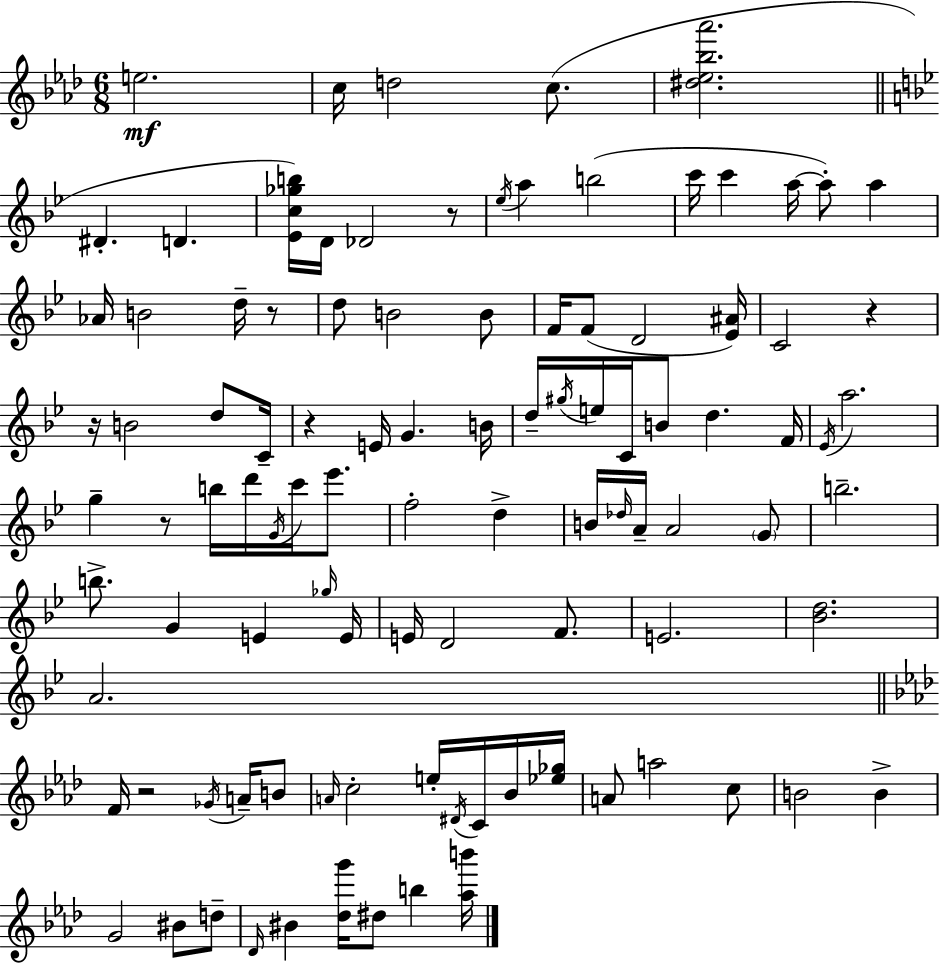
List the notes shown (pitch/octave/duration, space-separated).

E5/h. C5/s D5/h C5/e. [D#5,Eb5,Bb5,Ab6]/h. D#4/q. D4/q. [Eb4,C5,Gb5,B5]/s D4/s Db4/h R/e {Eb5/s} A5/q B5/h C6/s C6/q A5/s A5/e A5/q Ab4/s B4/h D5/s R/e D5/e B4/h B4/e F4/s F4/e D4/h [Eb4,A#4]/s C4/h R/q R/s B4/h D5/e C4/s R/q E4/s G4/q. B4/s D5/s {G#5/s} E5/s C4/s B4/e D5/q. F4/s {Eb4/s} A5/h. G5/q R/e B5/s D6/s {G4/s} C6/s Eb6/e. F5/h D5/q B4/s {Db5/s} A4/s A4/h G4/e B5/h. B5/e. G4/q E4/q {Gb5/s} E4/s E4/s D4/h F4/e. E4/h. [Bb4,D5]/h. A4/h. F4/s R/h {Gb4/s} A4/s B4/e {A4/s} C5/h E5/s {D#4/s} C4/s Bb4/s [Eb5,Gb5]/s A4/e A5/h C5/e B4/h B4/q G4/h B#4/e D5/e {Db4/s} B#4/q [Db5,G6]/s D#5/e B5/q [Ab5,B6]/s